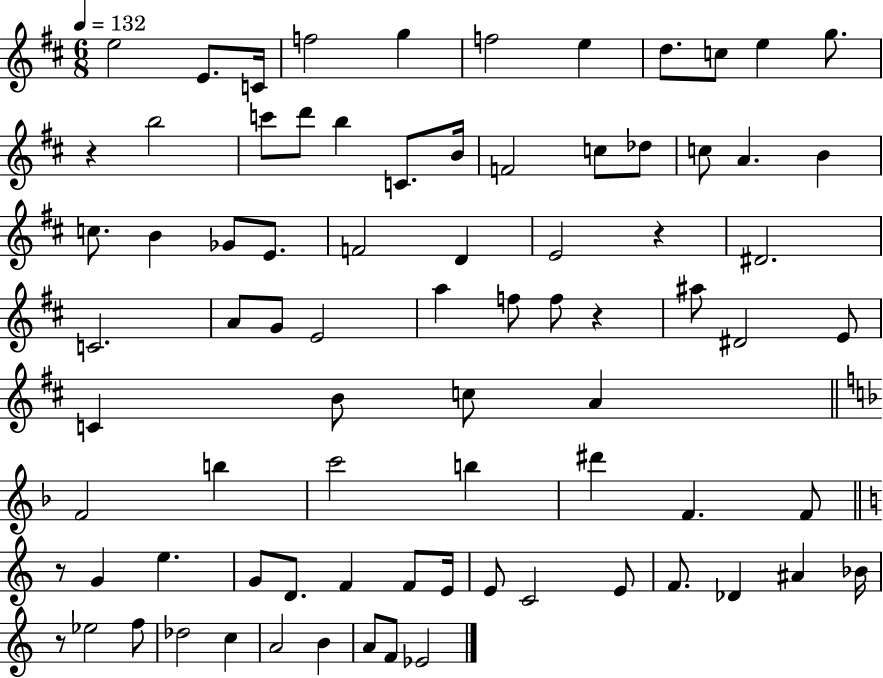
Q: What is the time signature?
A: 6/8